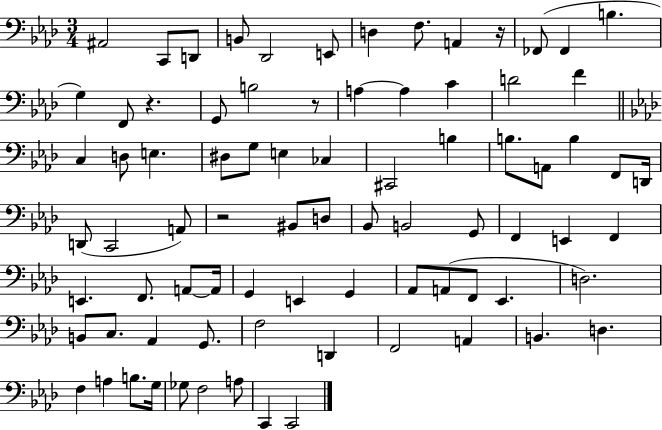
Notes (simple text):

A#2/h C2/e D2/e B2/e Db2/h E2/e D3/q F3/e. A2/q R/s Fb2/e Fb2/q B3/q. G3/q F2/e R/q. G2/e B3/h R/e A3/q A3/q C4/q D4/h F4/q C3/q D3/e E3/q. D#3/e G3/e E3/q Cb3/q C#2/h B3/q B3/e. A2/e B3/q F2/e D2/s D2/e C2/h A2/e R/h B#2/e D3/e Bb2/e B2/h G2/e F2/q E2/q F2/q E2/q. F2/e. A2/e A2/s G2/q E2/q G2/q Ab2/e A2/e F2/e Eb2/q. D3/h. B2/e C3/e. Ab2/q G2/e. F3/h D2/q F2/h A2/q B2/q. D3/q. F3/q A3/q B3/e. G3/s Gb3/e F3/h A3/e C2/q C2/h